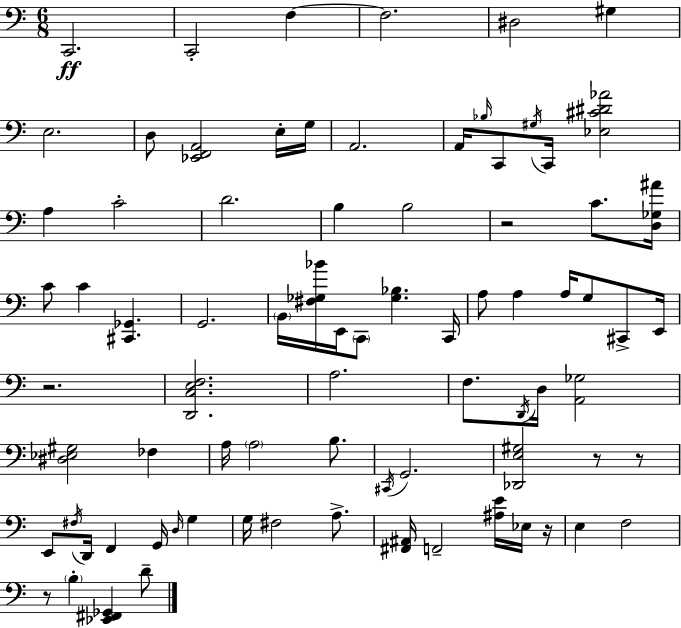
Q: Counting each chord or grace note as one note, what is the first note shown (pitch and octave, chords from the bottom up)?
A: C2